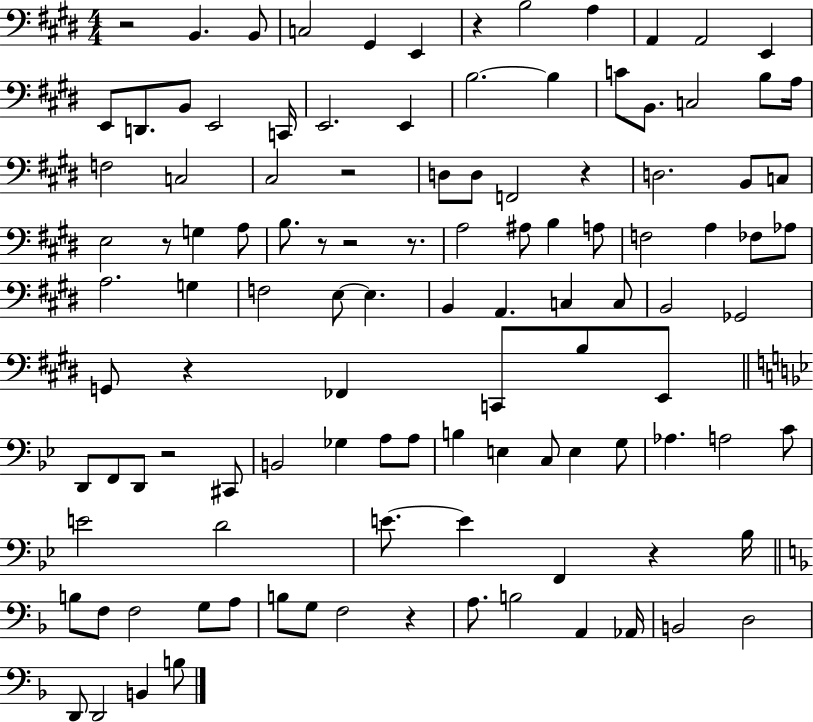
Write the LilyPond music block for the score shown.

{
  \clef bass
  \numericTimeSignature
  \time 4/4
  \key e \major
  r2 b,4. b,8 | c2 gis,4 e,4 | r4 b2 a4 | a,4 a,2 e,4 | \break e,8 d,8. b,8 e,2 c,16 | e,2. e,4 | b2.~ b4 | c'8 b,8. c2 b8 a16 | \break f2 c2 | cis2 r2 | d8 d8 f,2 r4 | d2. b,8 c8 | \break e2 r8 g4 a8 | b8. r8 r2 r8. | a2 ais8 b4 a8 | f2 a4 fes8 aes8 | \break a2. g4 | f2 e8~ e4. | b,4 a,4. c4 c8 | b,2 ges,2 | \break g,8 r4 fes,4 c,8 b8 e,8 | \bar "||" \break \key bes \major d,8 f,8 d,8 r2 cis,8 | b,2 ges4 a8 a8 | b4 e4 c8 e4 g8 | aes4. a2 c'8 | \break e'2 d'2 | e'8.~ e'4 f,4 r4 bes16 | \bar "||" \break \key f \major b8 f8 f2 g8 a8 | b8 g8 f2 r4 | a8. b2 a,4 aes,16 | b,2 d2 | \break d,8 d,2 b,4 b8 | \bar "|."
}